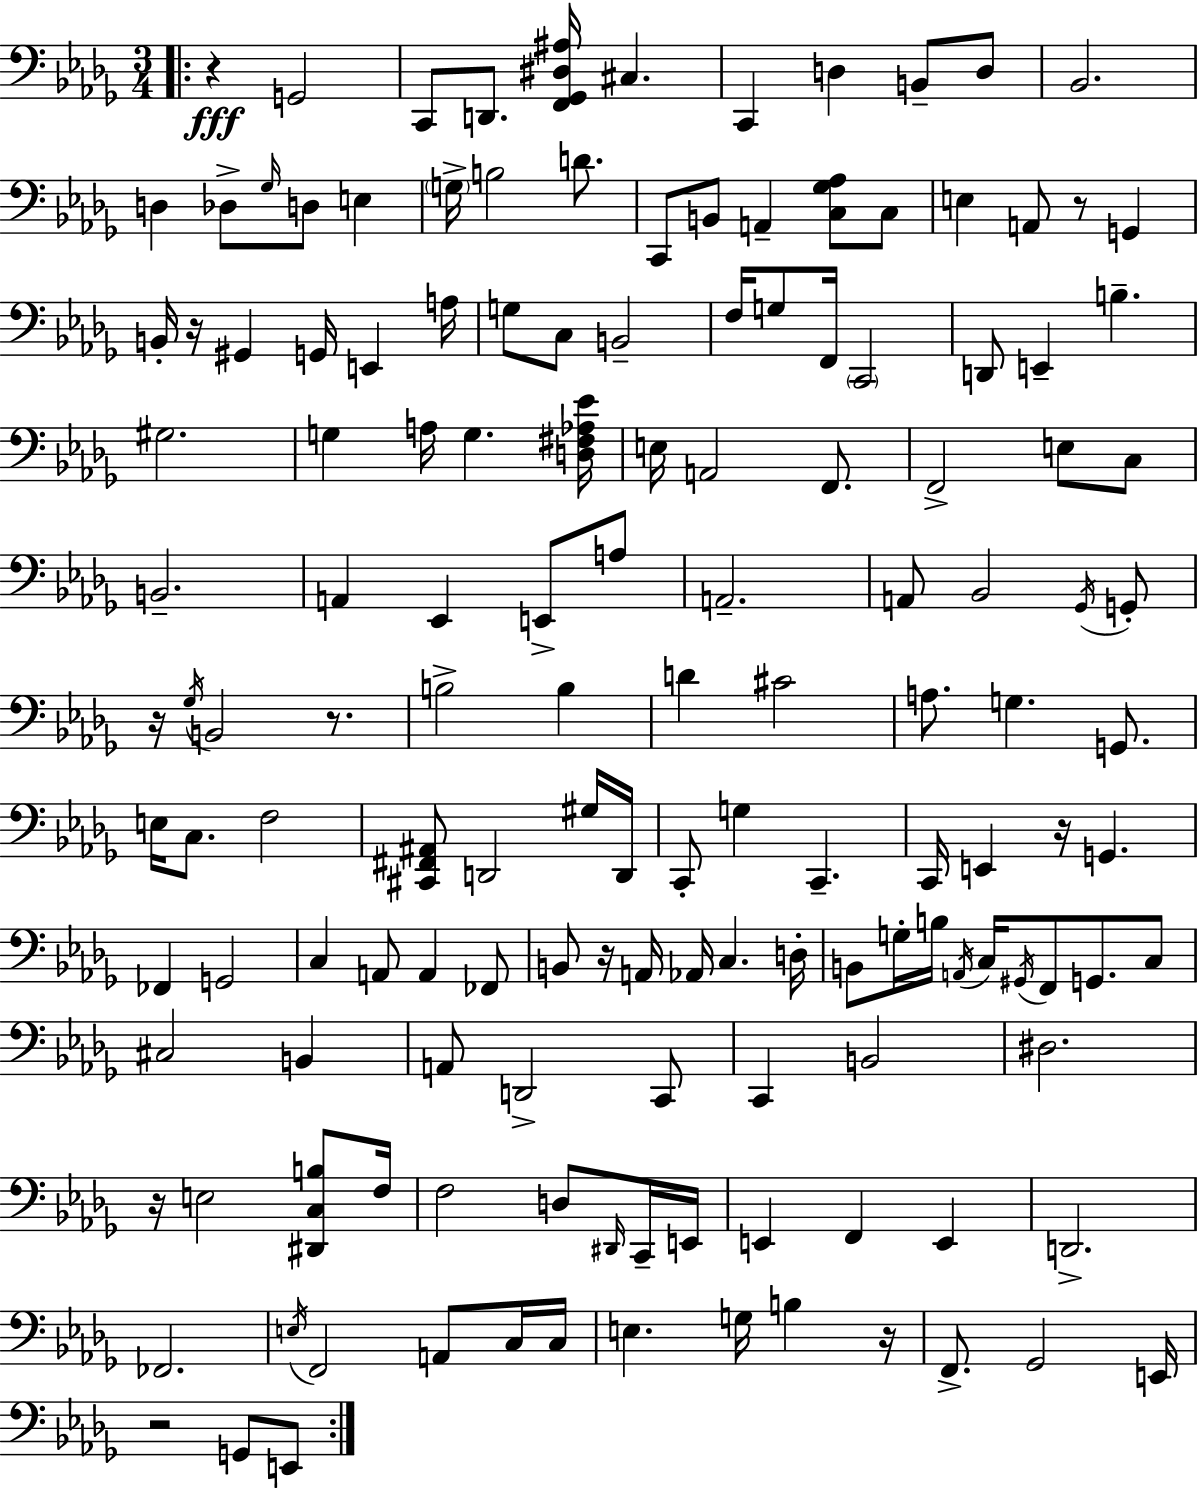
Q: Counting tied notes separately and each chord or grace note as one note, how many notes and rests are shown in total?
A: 148